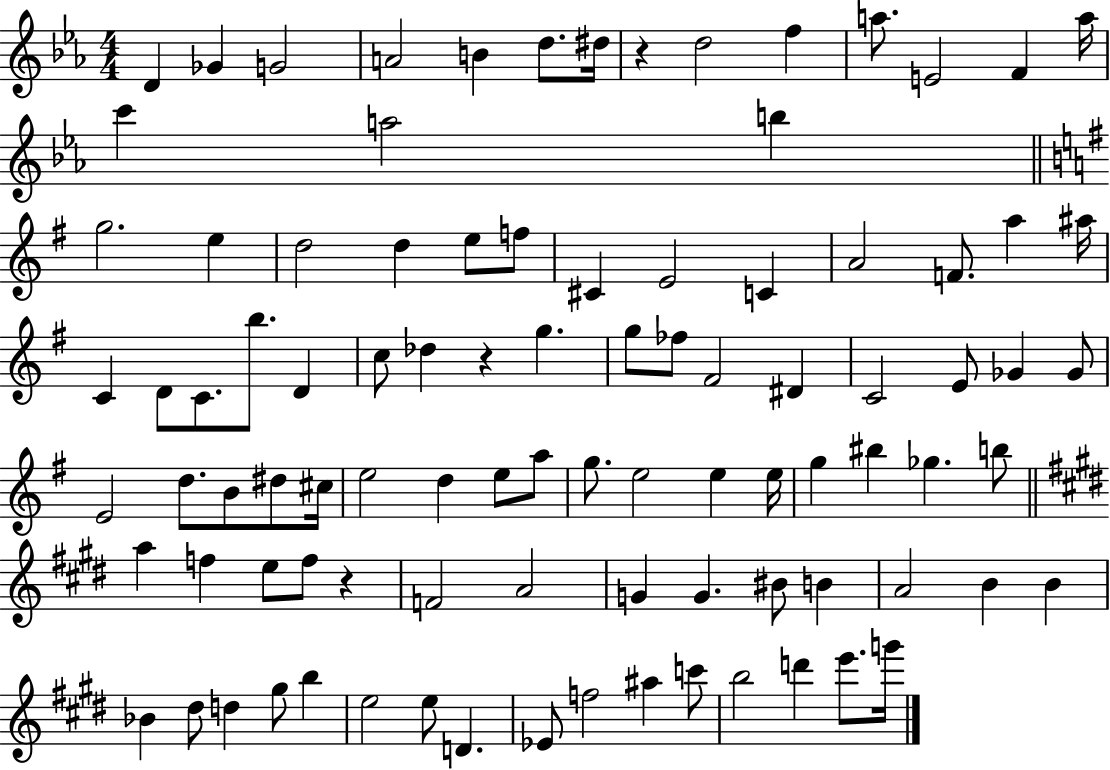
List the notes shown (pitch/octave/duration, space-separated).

D4/q Gb4/q G4/h A4/h B4/q D5/e. D#5/s R/q D5/h F5/q A5/e. E4/h F4/q A5/s C6/q A5/h B5/q G5/h. E5/q D5/h D5/q E5/e F5/e C#4/q E4/h C4/q A4/h F4/e. A5/q A#5/s C4/q D4/e C4/e. B5/e. D4/q C5/e Db5/q R/q G5/q. G5/e Fb5/e F#4/h D#4/q C4/h E4/e Gb4/q Gb4/e E4/h D5/e. B4/e D#5/e C#5/s E5/h D5/q E5/e A5/e G5/e. E5/h E5/q E5/s G5/q B#5/q Gb5/q. B5/e A5/q F5/q E5/e F5/e R/q F4/h A4/h G4/q G4/q. B#4/e B4/q A4/h B4/q B4/q Bb4/q D#5/e D5/q G#5/e B5/q E5/h E5/e D4/q. Eb4/e F5/h A#5/q C6/e B5/h D6/q E6/e. G6/s